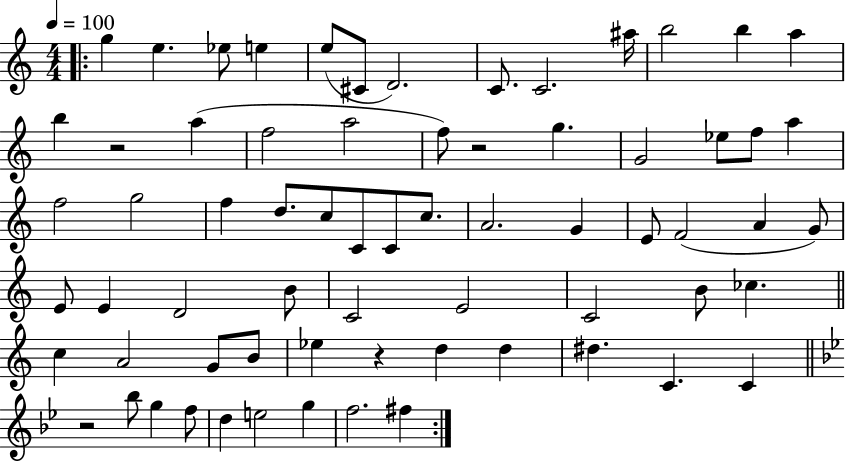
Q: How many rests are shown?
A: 4